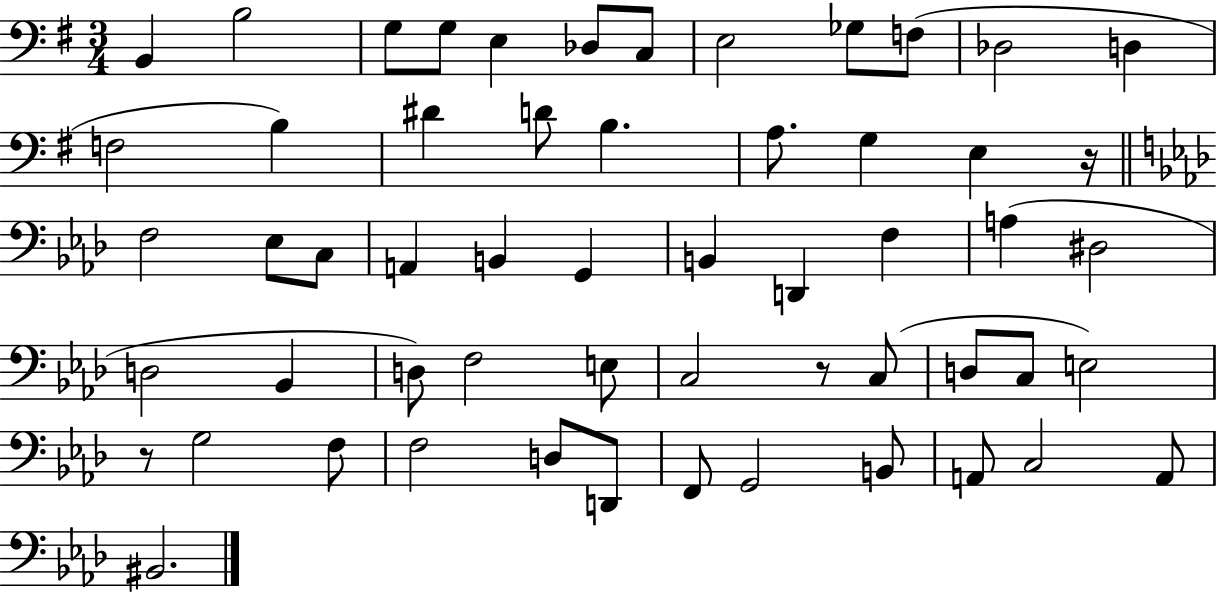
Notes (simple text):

B2/q B3/h G3/e G3/e E3/q Db3/e C3/e E3/h Gb3/e F3/e Db3/h D3/q F3/h B3/q D#4/q D4/e B3/q. A3/e. G3/q E3/q R/s F3/h Eb3/e C3/e A2/q B2/q G2/q B2/q D2/q F3/q A3/q D#3/h D3/h Bb2/q D3/e F3/h E3/e C3/h R/e C3/e D3/e C3/e E3/h R/e G3/h F3/e F3/h D3/e D2/e F2/e G2/h B2/e A2/e C3/h A2/e B#2/h.